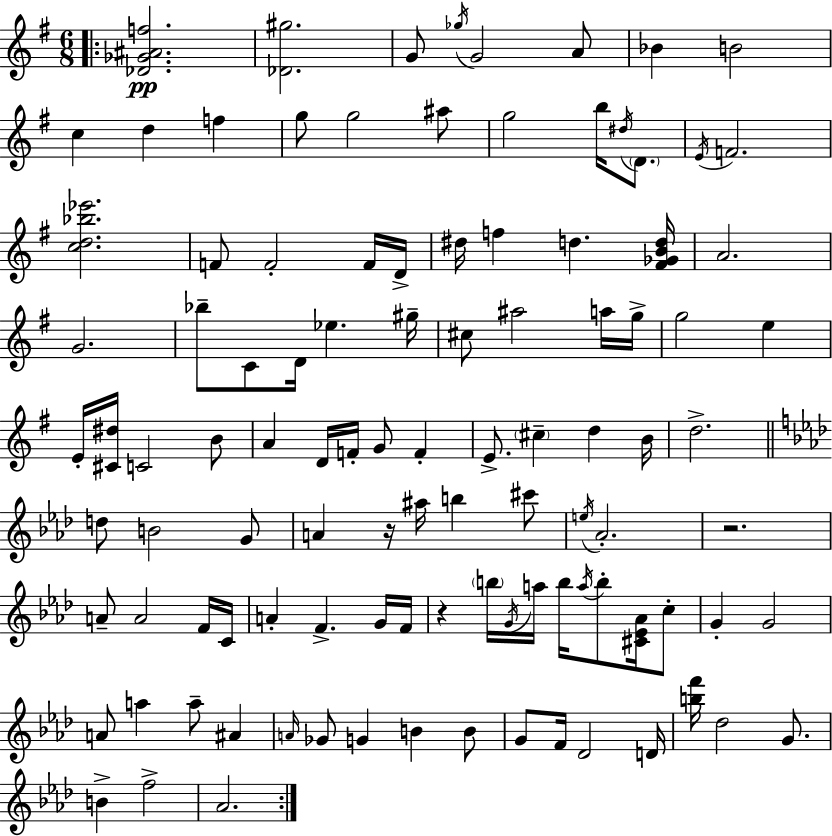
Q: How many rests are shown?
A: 3